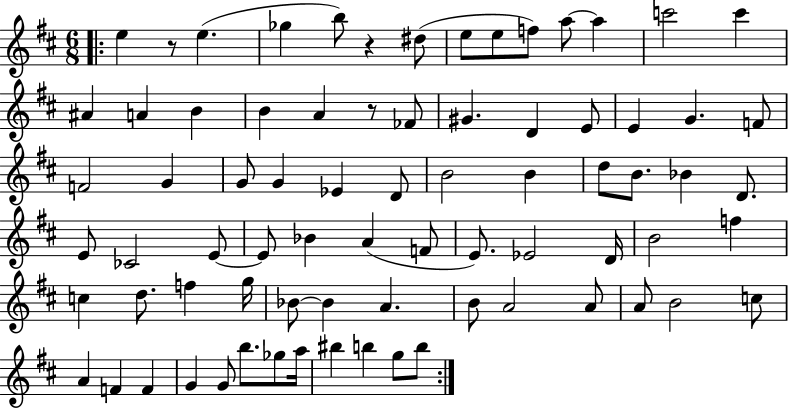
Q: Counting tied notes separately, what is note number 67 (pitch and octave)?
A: B5